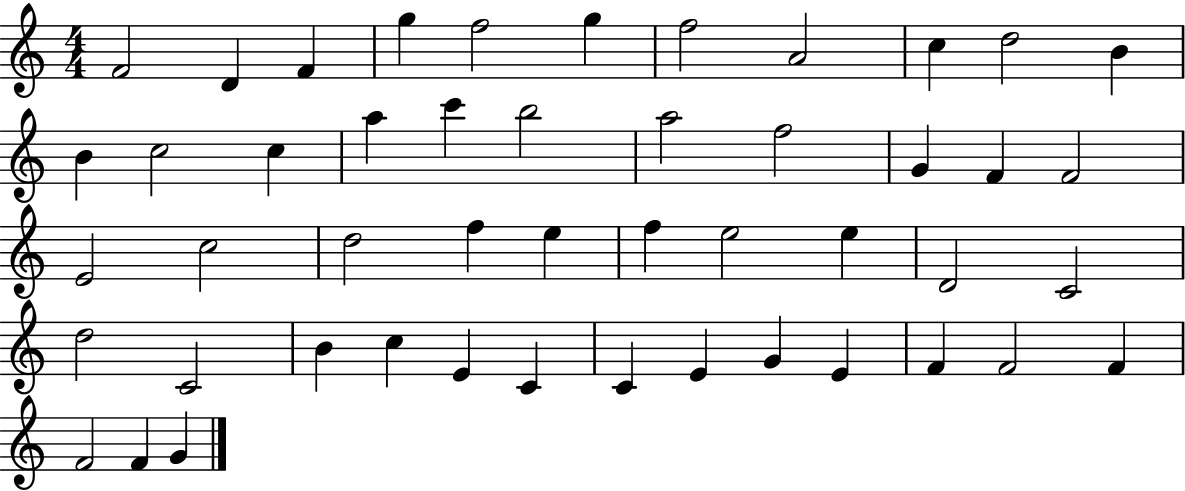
F4/h D4/q F4/q G5/q F5/h G5/q F5/h A4/h C5/q D5/h B4/q B4/q C5/h C5/q A5/q C6/q B5/h A5/h F5/h G4/q F4/q F4/h E4/h C5/h D5/h F5/q E5/q F5/q E5/h E5/q D4/h C4/h D5/h C4/h B4/q C5/q E4/q C4/q C4/q E4/q G4/q E4/q F4/q F4/h F4/q F4/h F4/q G4/q